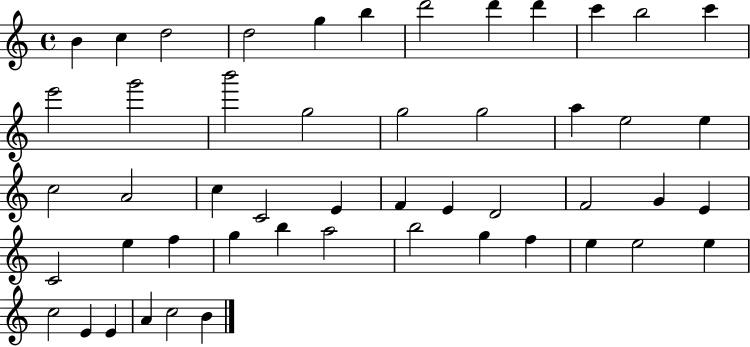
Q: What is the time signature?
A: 4/4